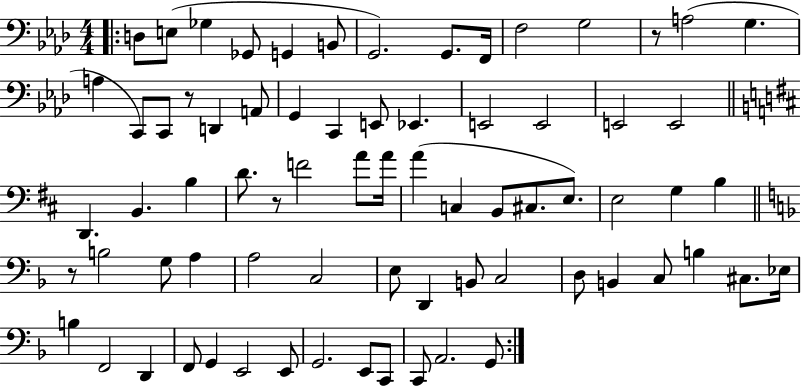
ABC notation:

X:1
T:
M:4/4
L:1/8
K:Ab clef=bass
|: =D, (=E, _G,2 _G,, =G,,2 =B,, | G,,6) G,,3/2 F,,/2 | F,4 G,4 | z (=A,4 G,3 |
=A,2 C,,) C,, z =D,,2 =A,, | G,,2 C,,2 =E,, _E,,3 | =E,,4 =E,,4 | =E,,4 =E,,4 ||
K:Bm clef=bass
D,,3 B,,3 B,2 | D3/2 z =F4 A A/2 | (A2 =C,2 B,, ^C,3/2 E,3/2) | E,4 G,2 B,2 ||
K:F clef=bass
z =B,4 G, A,2 | A,4 C,4 | E, D,,2 =B,, C,4 | D, =B,,2 C, =B,2 ^C,3/2 _E,/2 |
=B,2 F,,4 D,,2 | F,, G,,2 E,,4 E,, | G,,6 E,, C,, | C,, A,,6 G,, :|